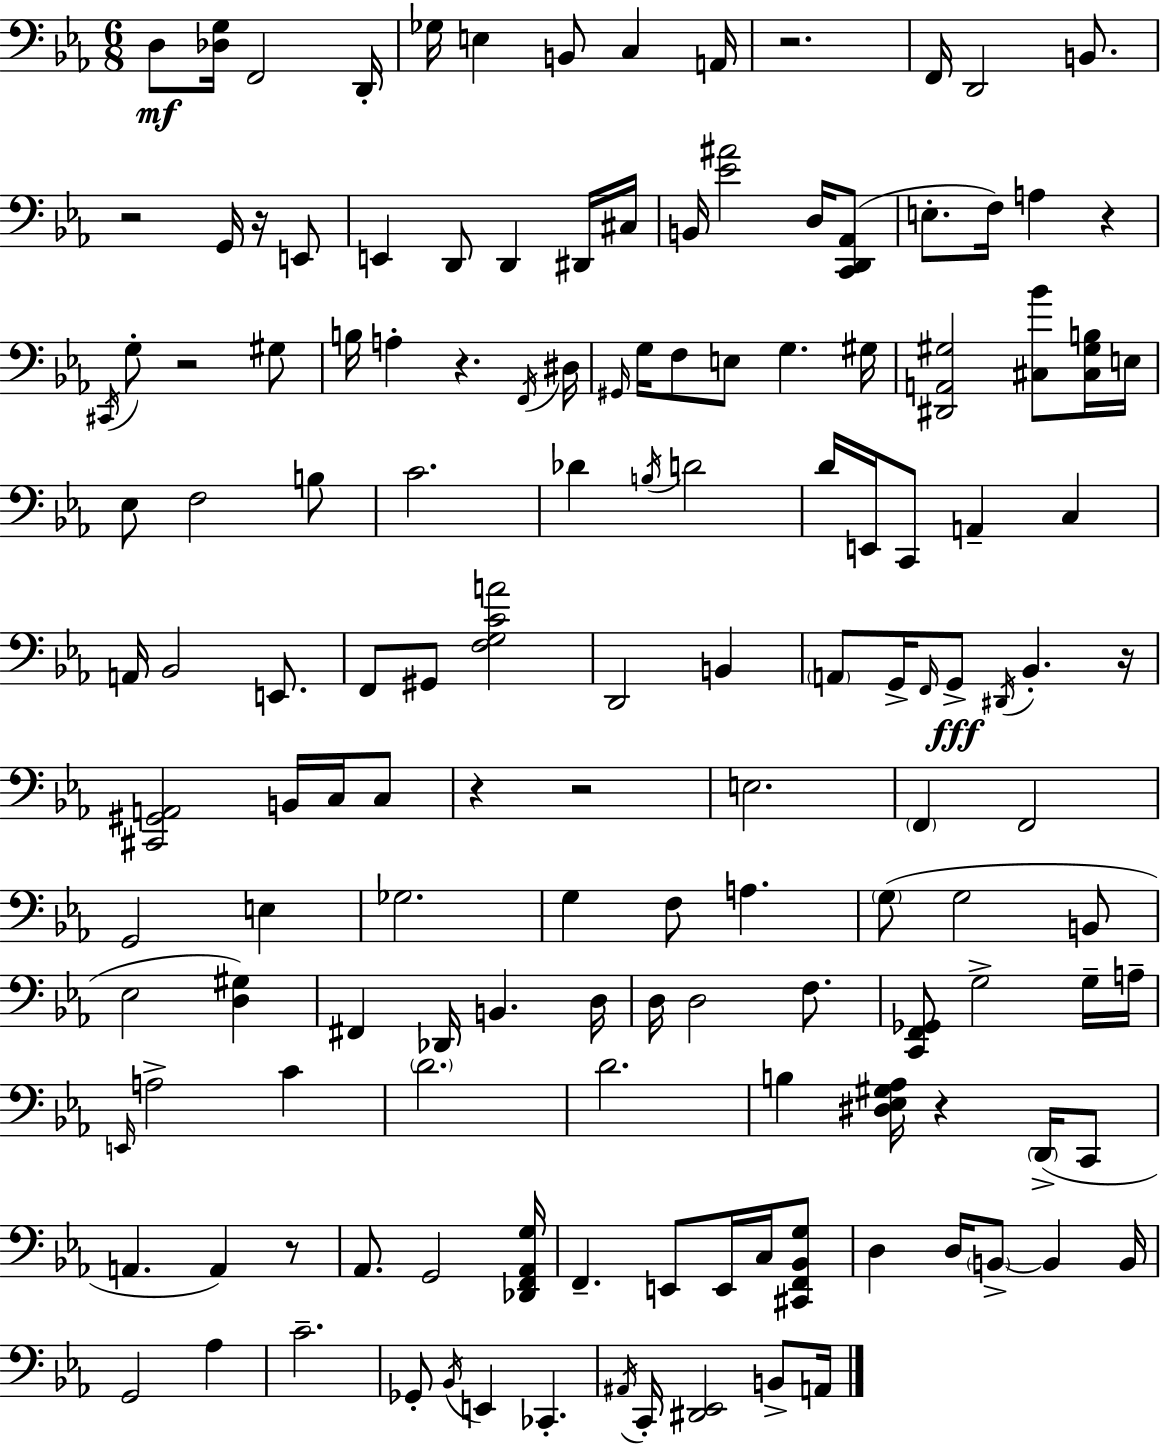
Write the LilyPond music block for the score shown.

{
  \clef bass
  \numericTimeSignature
  \time 6/8
  \key c \minor
  d8\mf <des g>16 f,2 d,16-. | ges16 e4 b,8 c4 a,16 | r2. | f,16 d,2 b,8. | \break r2 g,16 r16 e,8 | e,4 d,8 d,4 dis,16 cis16 | b,16 <ees' ais'>2 d16 <c, d, aes,>8( | e8.-. f16) a4 r4 | \break \acciaccatura { cis,16 } g8-. r2 gis8 | b16 a4-. r4. \acciaccatura { f,16 } dis16 | \grace { gis,16 } g16 f8 e8 g4. gis16 | <dis, a, gis>2 <cis bes'>8 <cis gis b>16 e16 | \break ees8 f2 b8 | c'2. | des'4 \acciaccatura { b16 } d'2 | d'16 e,16 c,8 a,4-- c4 | \break a,16 bes,2 e,8. | f,8 gis,8 <f g c' a'>2 | d,2 b,4 | \parenthesize a,8 g,16-> \grace { f,16 } g,8->\fff \acciaccatura { dis,16 } bes,4.-. r16 | \break <cis, gis, a,>2 b,16 c16 c8 | r4 r2 | e2. | \parenthesize f,4 f,2 | \break g,2 e4 | ges2. | g4 f8 a4. | \parenthesize g8( g2 b,8 | \break ees2 <d gis>4) | fis,4 des,16 b,4. d16 | d16 d2 f8. | <c, f, ges,>8 g2-> g16-- a16-- | \break \grace { e,16 } a2-> c'4 | \parenthesize d'2. | d'2. | b4 <dis ees gis aes>16 r4 \parenthesize d,16->( c,8 | \break a,4. a,4) r8 | aes,8. g,2 <des, f, aes, g>16 | f,4.-- e,8 e,16 c16 <cis, f, bes, g>8 | d4 d16 \parenthesize b,8->~ b,4 b,16 | \break g,2 aes4 | c'2.-- | ges,8-. \acciaccatura { bes,16 } e,4 ces,4.-. | \acciaccatura { ais,16 } c,16-. <dis, ees,>2 b,8-> a,16 | \break \bar "|."
}